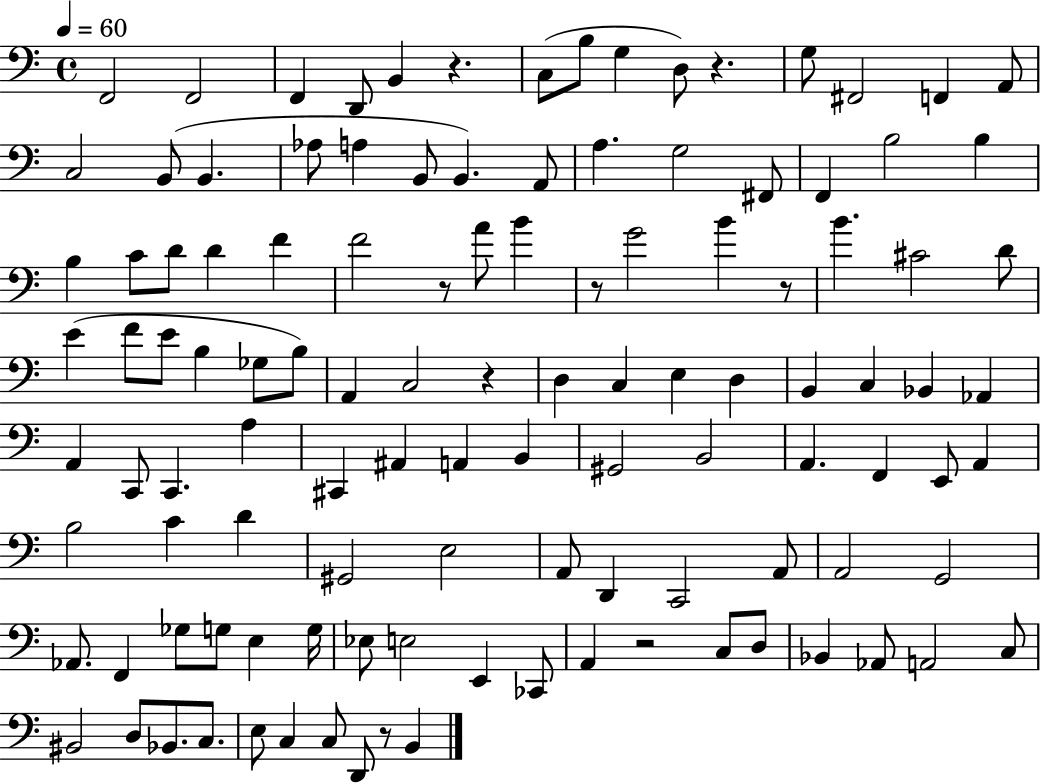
F2/h F2/h F2/q D2/e B2/q R/q. C3/e B3/e G3/q D3/e R/q. G3/e F#2/h F2/q A2/e C3/h B2/e B2/q. Ab3/e A3/q B2/e B2/q. A2/e A3/q. G3/h F#2/e F2/q B3/h B3/q B3/q C4/e D4/e D4/q F4/q F4/h R/e A4/e B4/q R/e G4/h B4/q R/e B4/q. C#4/h D4/e E4/q F4/e E4/e B3/q Gb3/e B3/e A2/q C3/h R/q D3/q C3/q E3/q D3/q B2/q C3/q Bb2/q Ab2/q A2/q C2/e C2/q. A3/q C#2/q A#2/q A2/q B2/q G#2/h B2/h A2/q. F2/q E2/e A2/q B3/h C4/q D4/q G#2/h E3/h A2/e D2/q C2/h A2/e A2/h G2/h Ab2/e. F2/q Gb3/e G3/e E3/q G3/s Eb3/e E3/h E2/q Cb2/e A2/q R/h C3/e D3/e Bb2/q Ab2/e A2/h C3/e B#2/h D3/e Bb2/e. C3/e. E3/e C3/q C3/e D2/e R/e B2/q